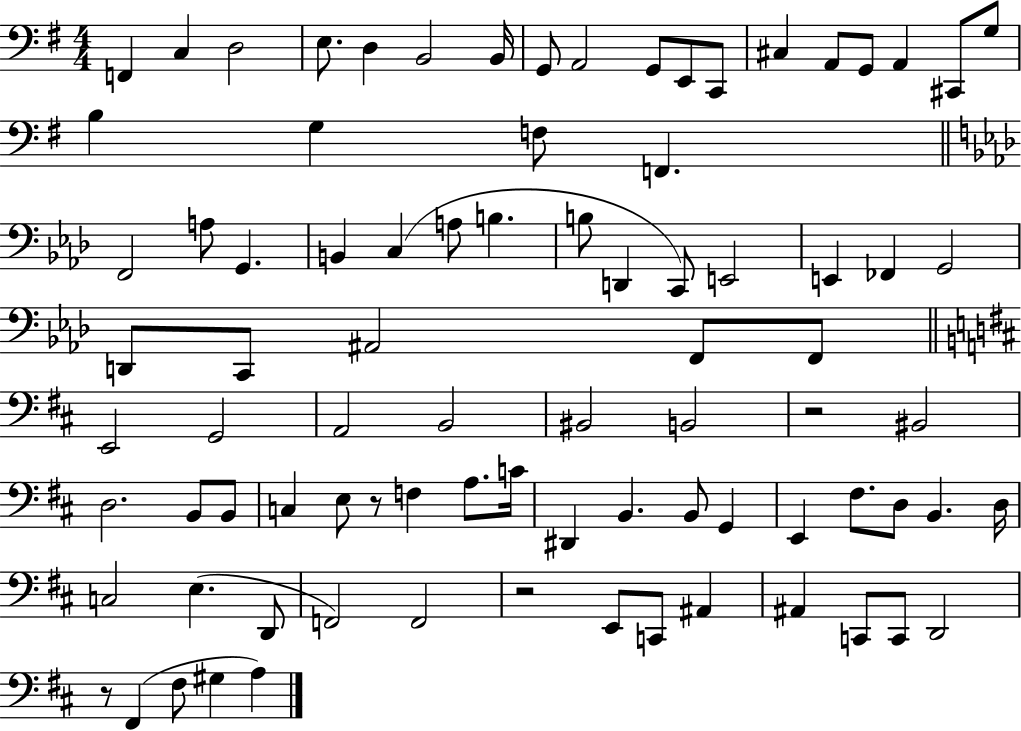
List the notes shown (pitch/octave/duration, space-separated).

F2/q C3/q D3/h E3/e. D3/q B2/h B2/s G2/e A2/h G2/e E2/e C2/e C#3/q A2/e G2/e A2/q C#2/e G3/e B3/q G3/q F3/e F2/q. F2/h A3/e G2/q. B2/q C3/q A3/e B3/q. B3/e D2/q C2/e E2/h E2/q Fb2/q G2/h D2/e C2/e A#2/h F2/e F2/e E2/h G2/h A2/h B2/h B#2/h B2/h R/h B#2/h D3/h. B2/e B2/e C3/q E3/e R/e F3/q A3/e. C4/s D#2/q B2/q. B2/e G2/q E2/q F#3/e. D3/e B2/q. D3/s C3/h E3/q. D2/e F2/h F2/h R/h E2/e C2/e A#2/q A#2/q C2/e C2/e D2/h R/e F#2/q F#3/e G#3/q A3/q